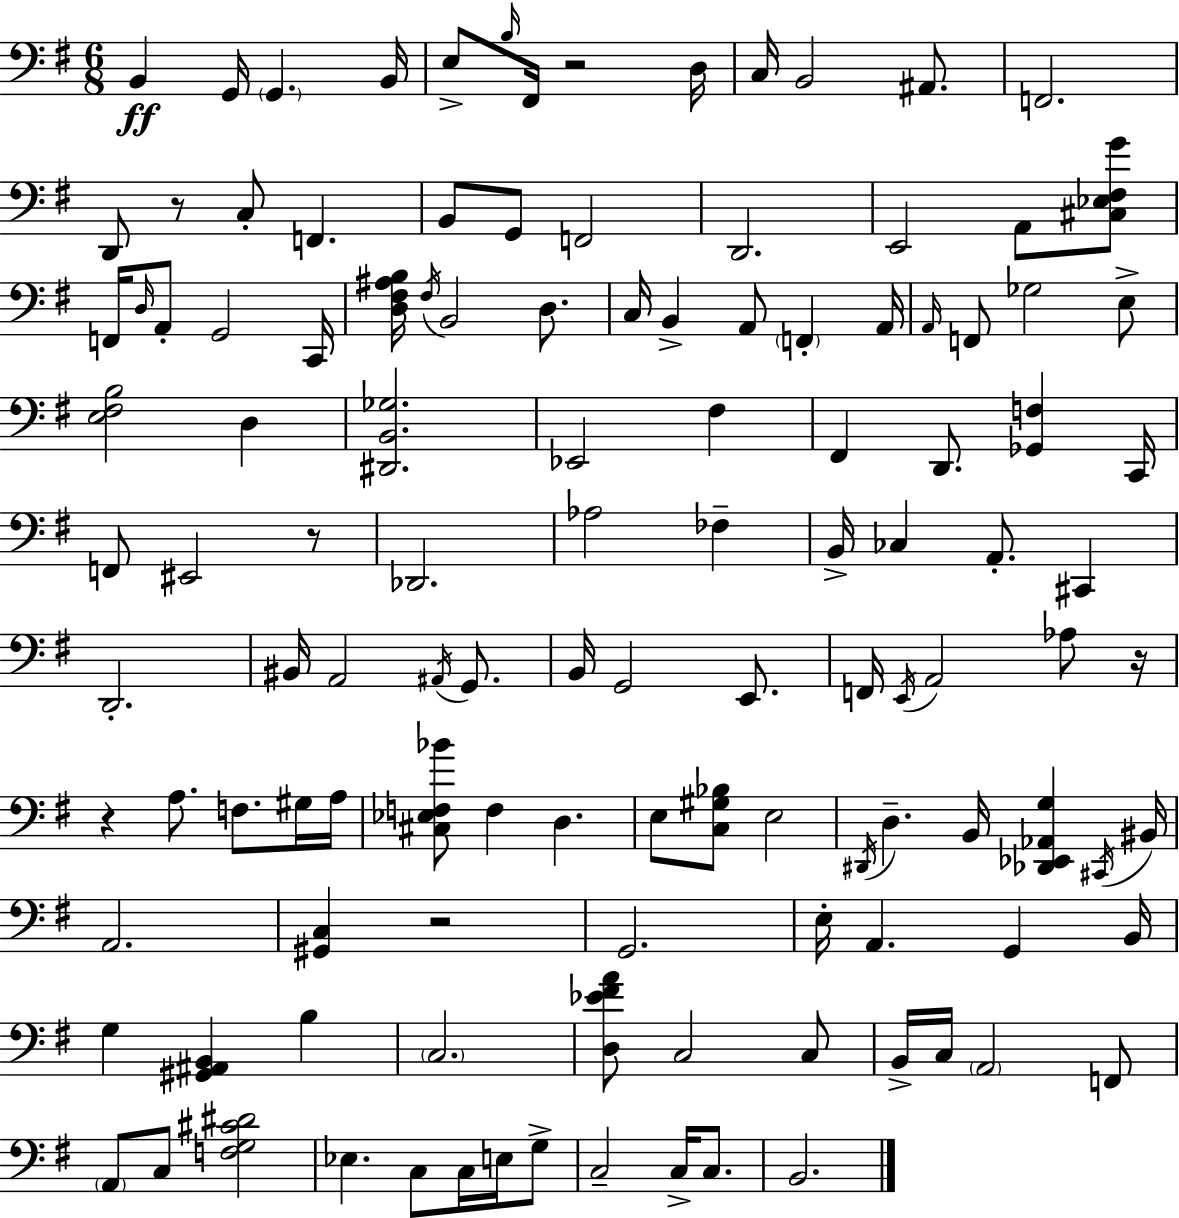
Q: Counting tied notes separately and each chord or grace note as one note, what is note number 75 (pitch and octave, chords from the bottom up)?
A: [C#3,Eb3,F3,Bb4]